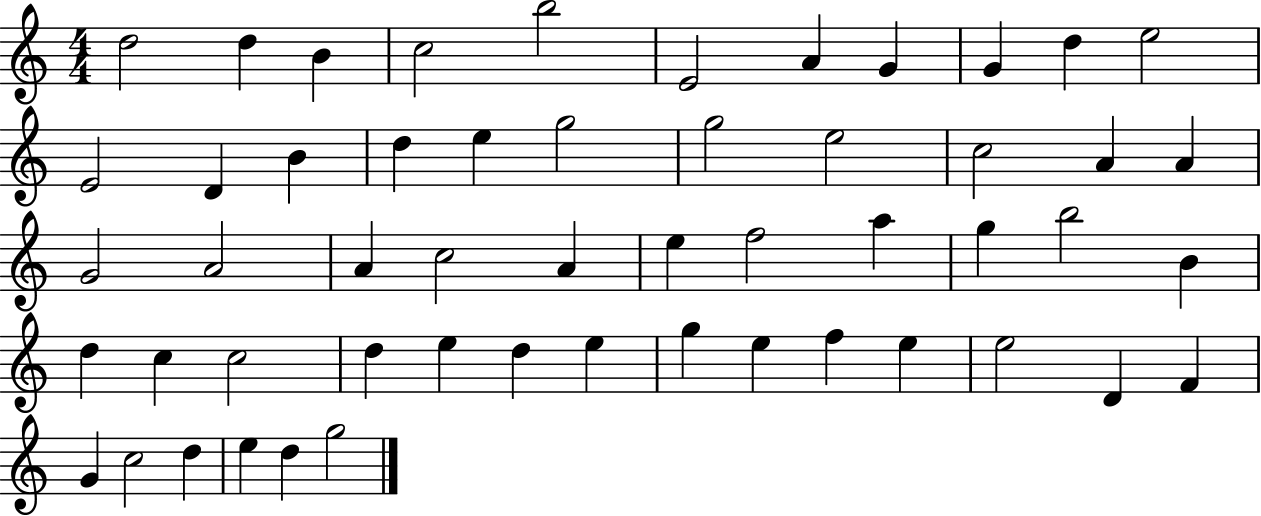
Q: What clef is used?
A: treble